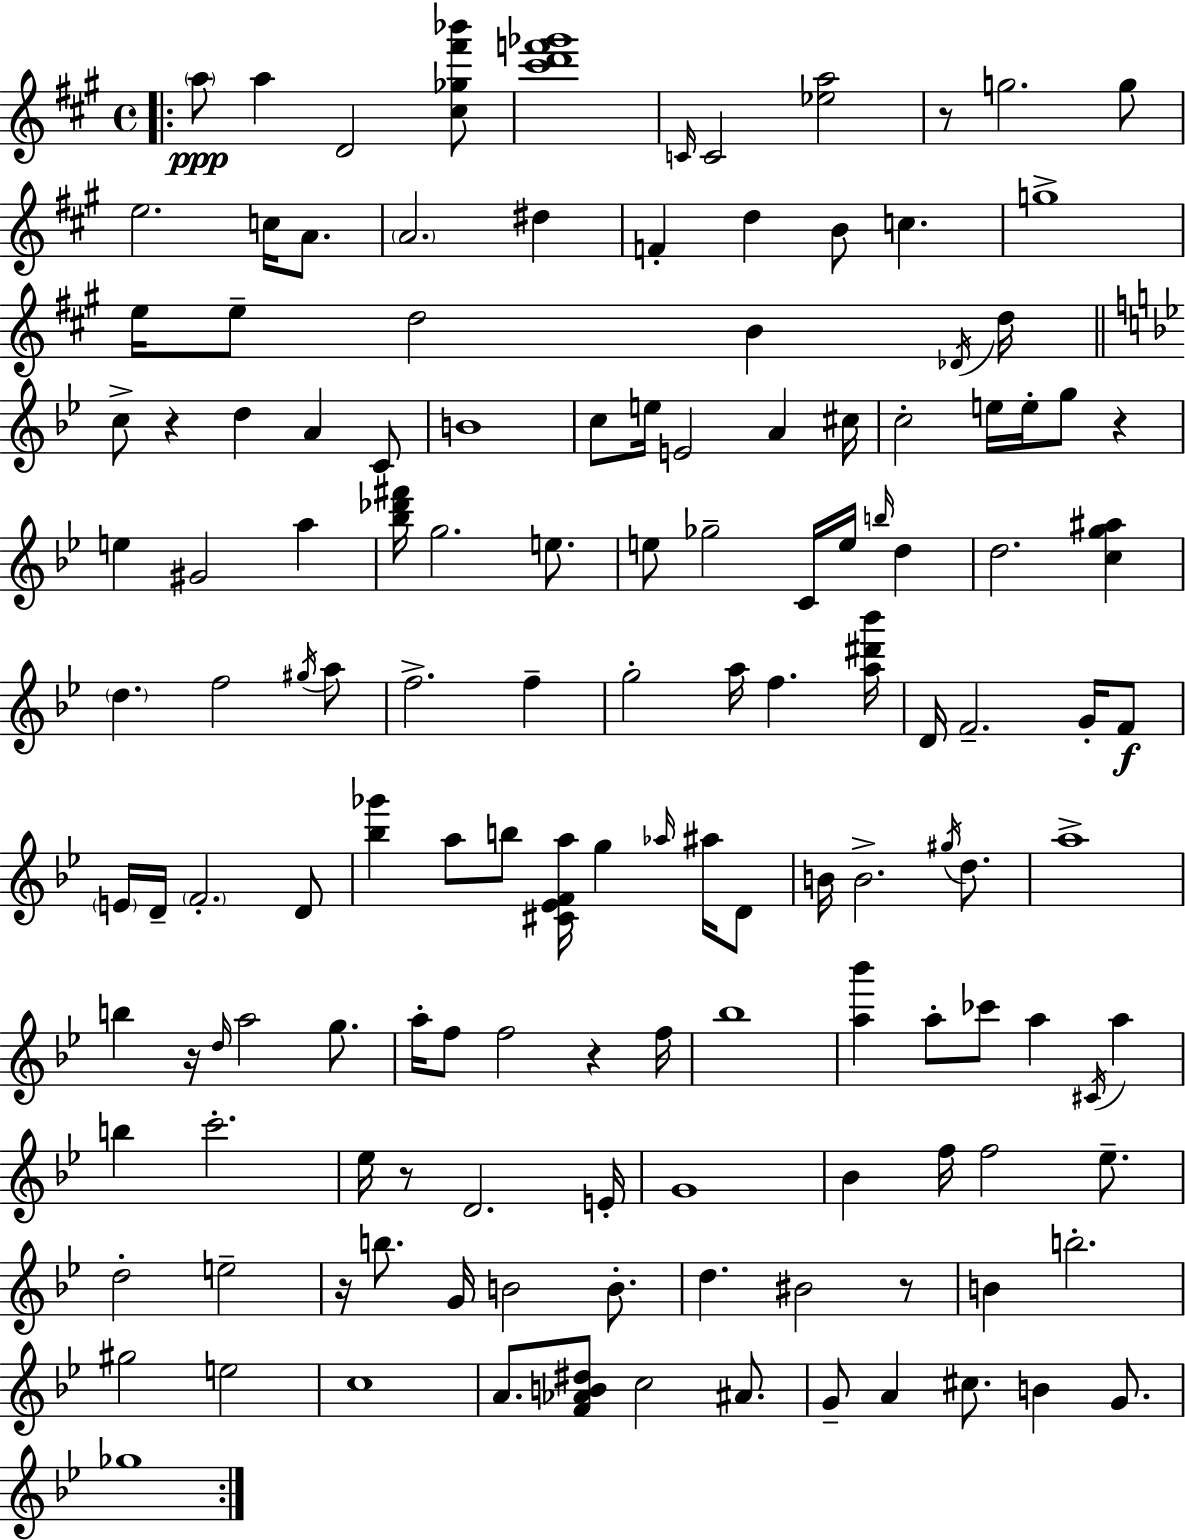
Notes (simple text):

A5/e A5/q D4/h [C#5,Gb5,F#6,Bb6]/e [C#6,D6,F6,Gb6]/w {C4/s} C4/h [Eb5,A5]/h R/e G5/h. G5/e E5/h. C5/s A4/e. A4/h. D#5/q F4/q D5/q B4/e C5/q. G5/w E5/s E5/e D5/h B4/q {Db4/s} D5/s C5/e R/q D5/q A4/q C4/e B4/w C5/e E5/s E4/h A4/q C#5/s C5/h E5/s E5/s G5/e R/q E5/q G#4/h A5/q [Bb5,Db6,F#6]/s G5/h. E5/e. E5/e Gb5/h C4/s E5/s {B5/s} D5/q D5/h. [C5,G5,A#5]/q D5/q. F5/h {G#5/s} A5/e F5/h. F5/q G5/h A5/s F5/q. [A5,D#6,Bb6]/s D4/s F4/h. G4/s F4/e E4/s D4/s F4/h. D4/e [Bb5,Gb6]/q A5/e B5/e [C#4,Eb4,F4,A5]/s G5/q {Ab5/s} A#5/s D4/e B4/s B4/h. {G#5/s} D5/e. A5/w B5/q R/s {D5/s} A5/h G5/e. A5/s F5/e F5/h R/q F5/s Bb5/w [A5,Bb6]/q A5/e Cb6/e A5/q {C#4/s} A5/q B5/q C6/h. Eb5/s R/e D4/h. E4/s G4/w Bb4/q F5/s F5/h Eb5/e. D5/h E5/h R/s B5/e. G4/s B4/h B4/e. D5/q. B#4/h R/e B4/q B5/h. G#5/h E5/h C5/w A4/e. [F4,Ab4,B4,D#5]/e C5/h A#4/e. G4/e A4/q C#5/e. B4/q G4/e. Gb5/w